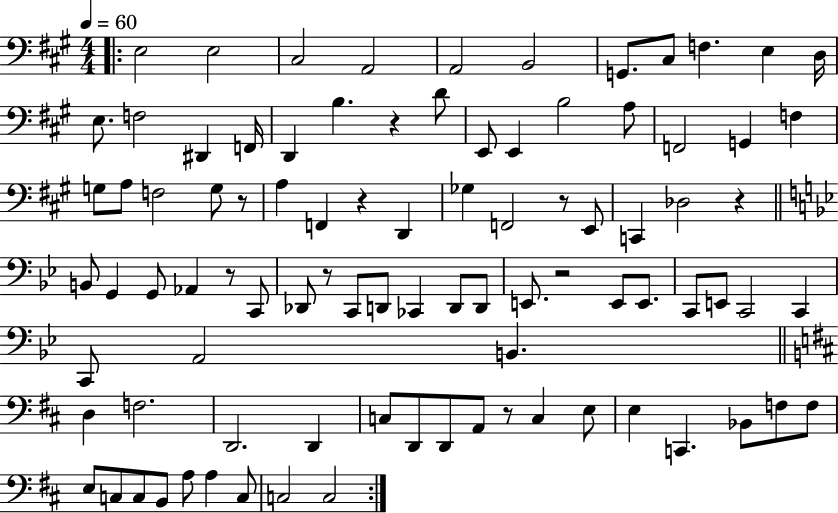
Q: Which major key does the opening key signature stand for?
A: A major